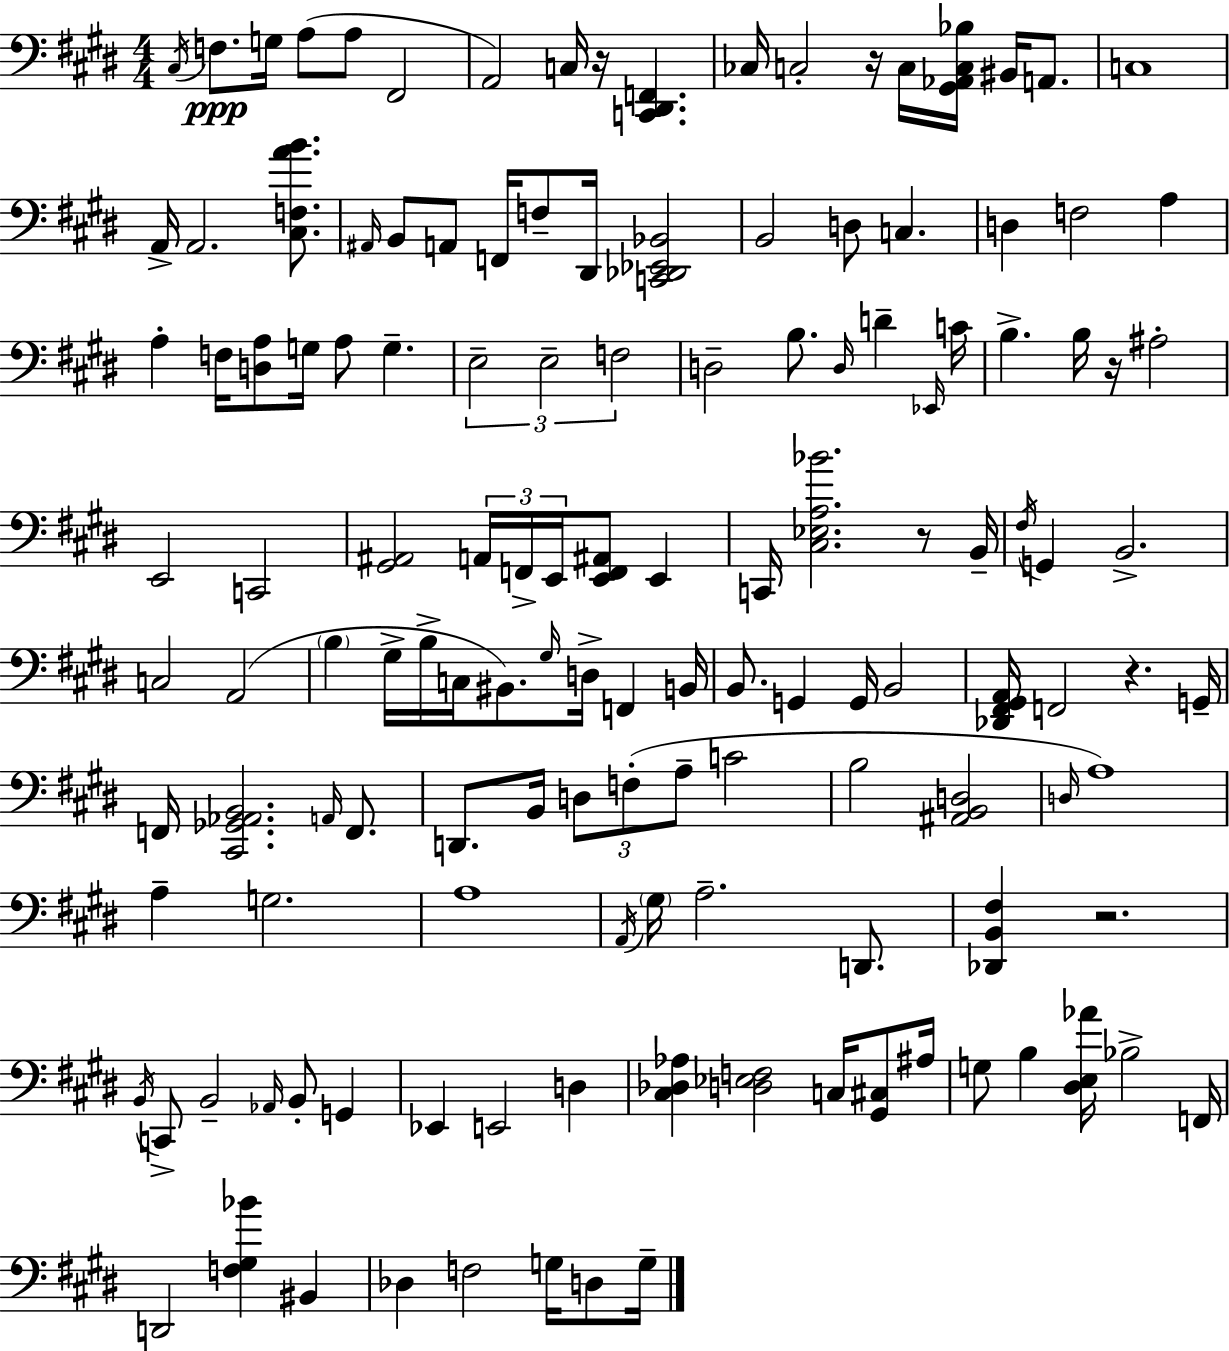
{
  \clef bass
  \numericTimeSignature
  \time 4/4
  \key e \major
  \acciaccatura { cis16 }\ppp f8. g16 a8( a8 fis,2 | a,2) c16 r16 <c, dis, f,>4. | ces16 c2-. r16 c16 <gis, aes, c bes>16 bis,16 a,8. | c1 | \break a,16-> a,2. <cis f a' b'>8. | \grace { ais,16 } b,8 a,8 f,16 f8-- dis,16 <c, des, ees, bes,>2 | b,2 d8 c4. | d4 f2 a4 | \break a4-. f16 <d a>8 g16 a8 g4.-- | \tuplet 3/2 { e2-- e2-- f2 } | d2-- b8. \grace { d16 } d'4-- \grace { ees,16 } c'16 | b4.-> b16 r16 ais2-. | \break e,2 c,2 | <gis, ais,>2 \tuplet 3/2 { a,16 f,16-> e,16 } <e, f, ais,>8 e,4 | c,16 <cis ees a bes'>2. r8 b,16-- | \acciaccatura { fis16 } g,4 b,2.-> | \break c2 a,2( | \parenthesize b4 gis16-> b16-> c16 bis,8.) \grace { gis16 } d16-> f,4 b,16 | b,8. g,4 g,16 b,2 | <des, fis, gis, a,>16 f,2 r4. g,16-- | \break f,16 <cis, ges, aes, b,>2. \grace { a,16 } f,8. | d,8. b,16 \tuplet 3/2 { d8 f8-.( a8-- } c'2 | b2 <ais, b, d>2 | \grace { d16 }) a1 | \break a4-- g2. | a1 | \acciaccatura { a,16 } \parenthesize gis16 a2.-- d,8. | <des, b, fis>4 r2. | \break \acciaccatura { b,16 } c,8-> b,2-- \grace { aes,16 } b,8-. g,4 | ees,4 e,2 d4 | <cis des aes>4 <d ees f>2 c16 <gis, cis>8 ais16 | g8 b4 <dis e aes'>16 bes2-> f,16 | \break d,2 <f gis bes'>4 bis,4 | des4 f2 g16 d8 g16-- | \bar "|."
}